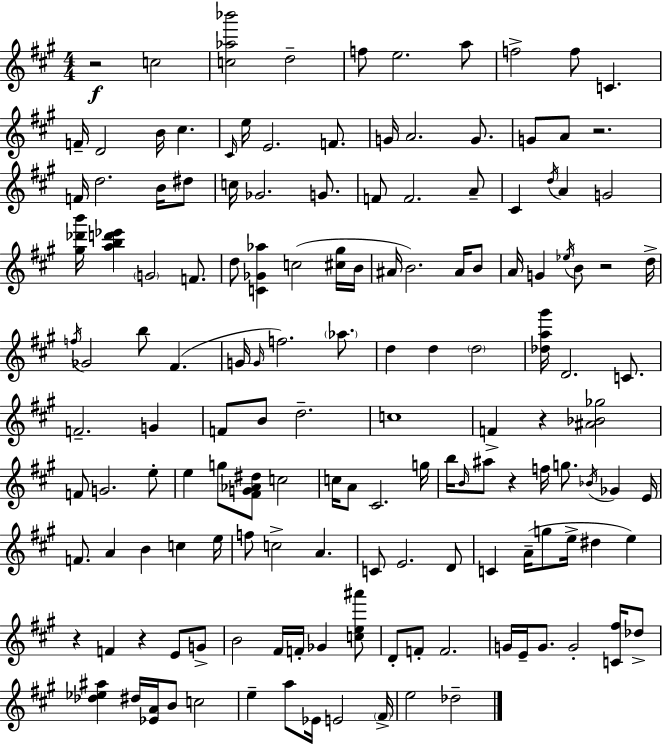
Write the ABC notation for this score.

X:1
T:
M:4/4
L:1/8
K:A
!f!z4 =c4 | [=c_a_b']4 !tenuto!d4 | =f e6 a | !accent!=f4 =f =C3 |
!tenuto!=F/2 D4 B/2 c3 | {C/2} e/2 E6 =F3/2 | =G/2 A6 =G3/2 | =G A z6 |
=F/2 d6 B/2 ^d | =c/2 _G6 =G3/2 | =F =F6 !tenuto!A | C2 {/d/2} A2 =G4 |
[g_d'b']/2 [ab=d'_e']2 =G4 =F3/2 | d [=C_G_a]2 (=c4 [^c^g]/2 B/2 | ^A/2 B6) ^A/2 B | A/2 =G2 {/_e/2} B z4 !accent!d/2 |
{/=f/2} _G4 b (^F3 | =G/2 {=G/2} =f6) _a3/2 | d2 d2 d4 | [_dag']/2 =D6 =C3/2 |
!tenuto!=F6 =G2 | =F B !tenuto!d6 | =c8 | !accent!=F2 z2 [^A_B_g]4 |
=F =G6 .e | e2 =g [F=G_A^d] =c4 | =c/2 A ^C6 =g/2 | b/2 {B/2} ^a z2 =f/2 =g3/2 {/_B/2} _G2 E/2 |
=F3/2 A2 B2 =c2 e/2 | =f !accent!=c4 A3 | =C E6 D | =C2 (!tenuto!A/2 =g !accent!e/2 ^d2 e2) |
z2 =F2 z2 E !accent!=G | B4 F/2 .=F/2 _G2 [=ce^a'] | .D .=F =F6 | =G/2 !tenuto!E/2 =G3/2 .=G4 [=Cf]/2 !accent!_d |
[_d_e^a]2 ^d/2 [_E=A]/2 B =c4 | !tenuto!e2 a _E/2 =E4 !accent!F/2 | e4 !tenuto!_d4 |]